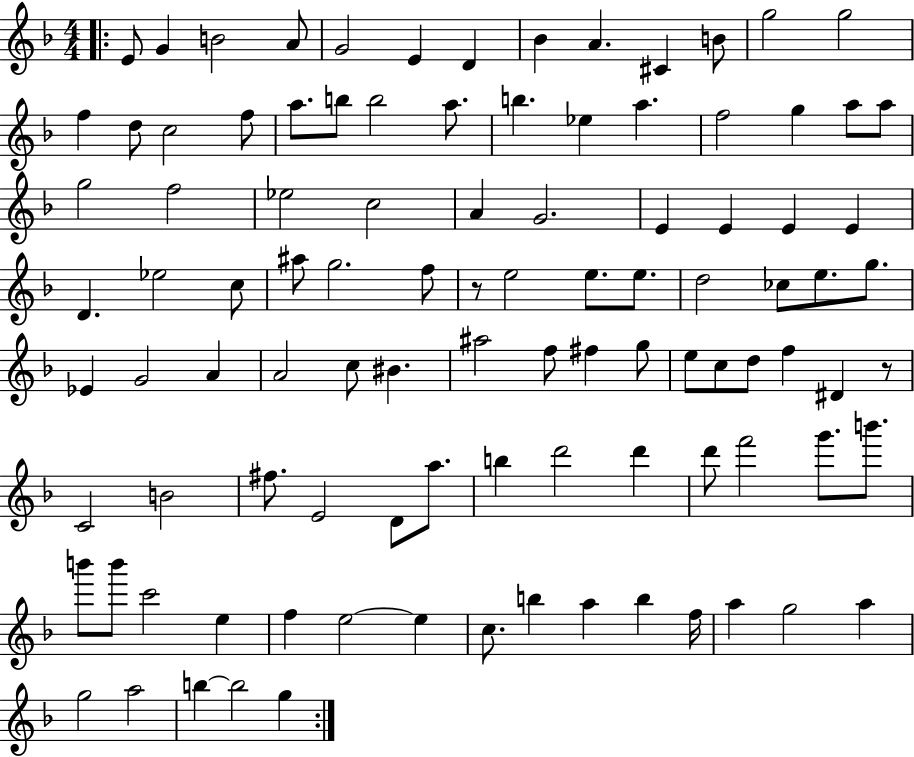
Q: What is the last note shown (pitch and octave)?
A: G5